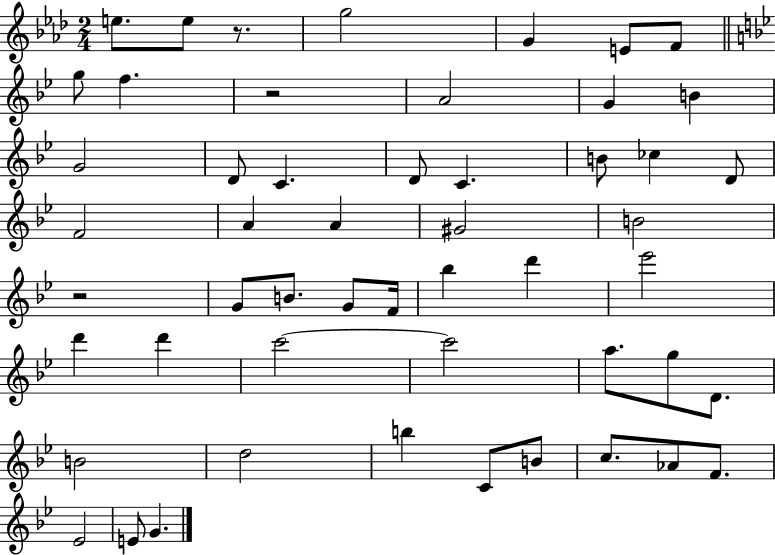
X:1
T:
M:2/4
L:1/8
K:Ab
=e3/2 =e z3/2 | g4 | G2 =E F ||
K:Bb
g f3 | z4 | A4 | G2 =B2 |
G4 | D C3 | D C3 | =B _c2 D |
F4 | A2 A2 | ^G4 | =B4 |
z4 | G =B3/2 G F/2 | b2 d'2 | e'4 |
d'2 d'2 | c'4- | c'4 | a3/2 g D3/2 |
=B4 | d4 | =b2 C =B | c3/2 _A F3/2 |
E4 | =E G3 |]